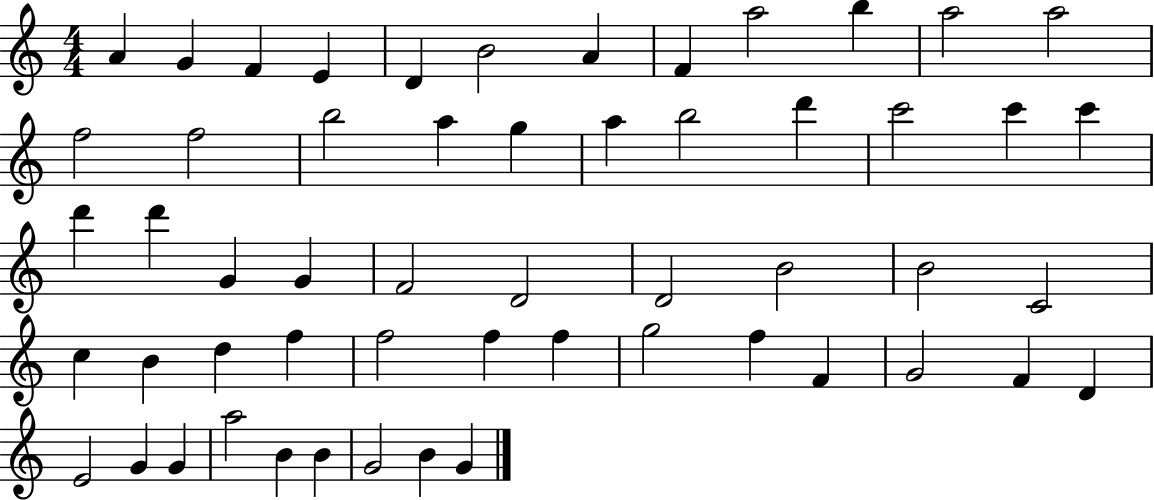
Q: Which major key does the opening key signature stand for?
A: C major